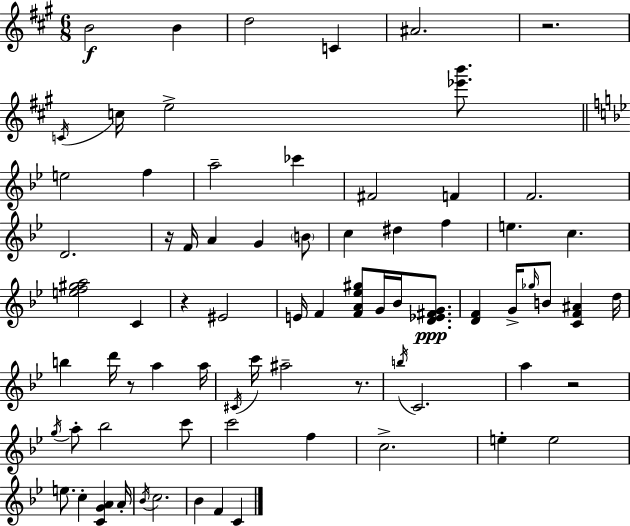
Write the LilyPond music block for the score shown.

{
  \clef treble
  \numericTimeSignature
  \time 6/8
  \key a \major
  b'2\f b'4 | d''2 c'4 | ais'2. | r2. | \break \acciaccatura { c'16 } c''16 e''2-> <ees''' b'''>8. | \bar "||" \break \key bes \major e''2 f''4 | a''2-- ces'''4 | fis'2 f'4 | f'2. | \break d'2. | r16 f'16 a'4 g'4 \parenthesize b'8 | c''4 dis''4 f''4 | e''4. c''4. | \break <e'' f'' gis'' a''>2 c'4 | r4 eis'2 | e'16 f'4 <f' a' ees'' gis''>8 g'16 bes'16 <d' ees' fis' g'>8.\ppp | <d' f'>4 g'16-> \grace { ges''16 } b'8 <c' f' ais'>4 d''16 | \break b''4 d'''16 r8 a''4 a''16 | \acciaccatura { cis'16 } c'''16 ais''2-- r8. | \acciaccatura { b''16 } c'2. | a''4 r2 | \break \acciaccatura { g''16 } a''8-. bes''2 c'''8 | c'''2 f''4 | c''2.-> | e''4-. e''2 | \break e''8. c''4-. <c' g' a'>4 a'16-. | \acciaccatura { bes'16 } c''2. | bes'4 f'4 c'4 | \bar "|."
}